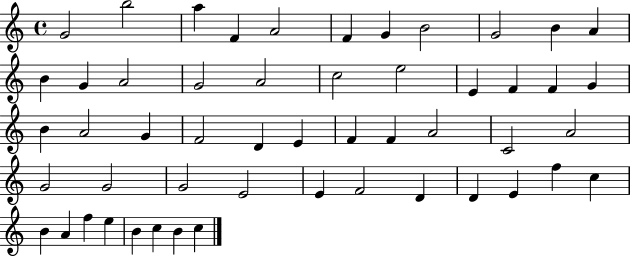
X:1
T:
M:C
L:1/8
K:C
G4 b4 | a2 F2 A4 | F2 G2 B4 | G4 B2 A2 |
B2 G2 A4 | G4 A4 | c4 e4 | E2 F2 F2 G2 |
B2 A4 G2 | F4 D2 E2 | F2 F2 A4 | C4 A4 |
G4 G4 | G4 E4 | E2 F4 D2 | D2 E2 f2 c2 |
B2 A2 f2 e2 | B2 c2 B2 c2 |]